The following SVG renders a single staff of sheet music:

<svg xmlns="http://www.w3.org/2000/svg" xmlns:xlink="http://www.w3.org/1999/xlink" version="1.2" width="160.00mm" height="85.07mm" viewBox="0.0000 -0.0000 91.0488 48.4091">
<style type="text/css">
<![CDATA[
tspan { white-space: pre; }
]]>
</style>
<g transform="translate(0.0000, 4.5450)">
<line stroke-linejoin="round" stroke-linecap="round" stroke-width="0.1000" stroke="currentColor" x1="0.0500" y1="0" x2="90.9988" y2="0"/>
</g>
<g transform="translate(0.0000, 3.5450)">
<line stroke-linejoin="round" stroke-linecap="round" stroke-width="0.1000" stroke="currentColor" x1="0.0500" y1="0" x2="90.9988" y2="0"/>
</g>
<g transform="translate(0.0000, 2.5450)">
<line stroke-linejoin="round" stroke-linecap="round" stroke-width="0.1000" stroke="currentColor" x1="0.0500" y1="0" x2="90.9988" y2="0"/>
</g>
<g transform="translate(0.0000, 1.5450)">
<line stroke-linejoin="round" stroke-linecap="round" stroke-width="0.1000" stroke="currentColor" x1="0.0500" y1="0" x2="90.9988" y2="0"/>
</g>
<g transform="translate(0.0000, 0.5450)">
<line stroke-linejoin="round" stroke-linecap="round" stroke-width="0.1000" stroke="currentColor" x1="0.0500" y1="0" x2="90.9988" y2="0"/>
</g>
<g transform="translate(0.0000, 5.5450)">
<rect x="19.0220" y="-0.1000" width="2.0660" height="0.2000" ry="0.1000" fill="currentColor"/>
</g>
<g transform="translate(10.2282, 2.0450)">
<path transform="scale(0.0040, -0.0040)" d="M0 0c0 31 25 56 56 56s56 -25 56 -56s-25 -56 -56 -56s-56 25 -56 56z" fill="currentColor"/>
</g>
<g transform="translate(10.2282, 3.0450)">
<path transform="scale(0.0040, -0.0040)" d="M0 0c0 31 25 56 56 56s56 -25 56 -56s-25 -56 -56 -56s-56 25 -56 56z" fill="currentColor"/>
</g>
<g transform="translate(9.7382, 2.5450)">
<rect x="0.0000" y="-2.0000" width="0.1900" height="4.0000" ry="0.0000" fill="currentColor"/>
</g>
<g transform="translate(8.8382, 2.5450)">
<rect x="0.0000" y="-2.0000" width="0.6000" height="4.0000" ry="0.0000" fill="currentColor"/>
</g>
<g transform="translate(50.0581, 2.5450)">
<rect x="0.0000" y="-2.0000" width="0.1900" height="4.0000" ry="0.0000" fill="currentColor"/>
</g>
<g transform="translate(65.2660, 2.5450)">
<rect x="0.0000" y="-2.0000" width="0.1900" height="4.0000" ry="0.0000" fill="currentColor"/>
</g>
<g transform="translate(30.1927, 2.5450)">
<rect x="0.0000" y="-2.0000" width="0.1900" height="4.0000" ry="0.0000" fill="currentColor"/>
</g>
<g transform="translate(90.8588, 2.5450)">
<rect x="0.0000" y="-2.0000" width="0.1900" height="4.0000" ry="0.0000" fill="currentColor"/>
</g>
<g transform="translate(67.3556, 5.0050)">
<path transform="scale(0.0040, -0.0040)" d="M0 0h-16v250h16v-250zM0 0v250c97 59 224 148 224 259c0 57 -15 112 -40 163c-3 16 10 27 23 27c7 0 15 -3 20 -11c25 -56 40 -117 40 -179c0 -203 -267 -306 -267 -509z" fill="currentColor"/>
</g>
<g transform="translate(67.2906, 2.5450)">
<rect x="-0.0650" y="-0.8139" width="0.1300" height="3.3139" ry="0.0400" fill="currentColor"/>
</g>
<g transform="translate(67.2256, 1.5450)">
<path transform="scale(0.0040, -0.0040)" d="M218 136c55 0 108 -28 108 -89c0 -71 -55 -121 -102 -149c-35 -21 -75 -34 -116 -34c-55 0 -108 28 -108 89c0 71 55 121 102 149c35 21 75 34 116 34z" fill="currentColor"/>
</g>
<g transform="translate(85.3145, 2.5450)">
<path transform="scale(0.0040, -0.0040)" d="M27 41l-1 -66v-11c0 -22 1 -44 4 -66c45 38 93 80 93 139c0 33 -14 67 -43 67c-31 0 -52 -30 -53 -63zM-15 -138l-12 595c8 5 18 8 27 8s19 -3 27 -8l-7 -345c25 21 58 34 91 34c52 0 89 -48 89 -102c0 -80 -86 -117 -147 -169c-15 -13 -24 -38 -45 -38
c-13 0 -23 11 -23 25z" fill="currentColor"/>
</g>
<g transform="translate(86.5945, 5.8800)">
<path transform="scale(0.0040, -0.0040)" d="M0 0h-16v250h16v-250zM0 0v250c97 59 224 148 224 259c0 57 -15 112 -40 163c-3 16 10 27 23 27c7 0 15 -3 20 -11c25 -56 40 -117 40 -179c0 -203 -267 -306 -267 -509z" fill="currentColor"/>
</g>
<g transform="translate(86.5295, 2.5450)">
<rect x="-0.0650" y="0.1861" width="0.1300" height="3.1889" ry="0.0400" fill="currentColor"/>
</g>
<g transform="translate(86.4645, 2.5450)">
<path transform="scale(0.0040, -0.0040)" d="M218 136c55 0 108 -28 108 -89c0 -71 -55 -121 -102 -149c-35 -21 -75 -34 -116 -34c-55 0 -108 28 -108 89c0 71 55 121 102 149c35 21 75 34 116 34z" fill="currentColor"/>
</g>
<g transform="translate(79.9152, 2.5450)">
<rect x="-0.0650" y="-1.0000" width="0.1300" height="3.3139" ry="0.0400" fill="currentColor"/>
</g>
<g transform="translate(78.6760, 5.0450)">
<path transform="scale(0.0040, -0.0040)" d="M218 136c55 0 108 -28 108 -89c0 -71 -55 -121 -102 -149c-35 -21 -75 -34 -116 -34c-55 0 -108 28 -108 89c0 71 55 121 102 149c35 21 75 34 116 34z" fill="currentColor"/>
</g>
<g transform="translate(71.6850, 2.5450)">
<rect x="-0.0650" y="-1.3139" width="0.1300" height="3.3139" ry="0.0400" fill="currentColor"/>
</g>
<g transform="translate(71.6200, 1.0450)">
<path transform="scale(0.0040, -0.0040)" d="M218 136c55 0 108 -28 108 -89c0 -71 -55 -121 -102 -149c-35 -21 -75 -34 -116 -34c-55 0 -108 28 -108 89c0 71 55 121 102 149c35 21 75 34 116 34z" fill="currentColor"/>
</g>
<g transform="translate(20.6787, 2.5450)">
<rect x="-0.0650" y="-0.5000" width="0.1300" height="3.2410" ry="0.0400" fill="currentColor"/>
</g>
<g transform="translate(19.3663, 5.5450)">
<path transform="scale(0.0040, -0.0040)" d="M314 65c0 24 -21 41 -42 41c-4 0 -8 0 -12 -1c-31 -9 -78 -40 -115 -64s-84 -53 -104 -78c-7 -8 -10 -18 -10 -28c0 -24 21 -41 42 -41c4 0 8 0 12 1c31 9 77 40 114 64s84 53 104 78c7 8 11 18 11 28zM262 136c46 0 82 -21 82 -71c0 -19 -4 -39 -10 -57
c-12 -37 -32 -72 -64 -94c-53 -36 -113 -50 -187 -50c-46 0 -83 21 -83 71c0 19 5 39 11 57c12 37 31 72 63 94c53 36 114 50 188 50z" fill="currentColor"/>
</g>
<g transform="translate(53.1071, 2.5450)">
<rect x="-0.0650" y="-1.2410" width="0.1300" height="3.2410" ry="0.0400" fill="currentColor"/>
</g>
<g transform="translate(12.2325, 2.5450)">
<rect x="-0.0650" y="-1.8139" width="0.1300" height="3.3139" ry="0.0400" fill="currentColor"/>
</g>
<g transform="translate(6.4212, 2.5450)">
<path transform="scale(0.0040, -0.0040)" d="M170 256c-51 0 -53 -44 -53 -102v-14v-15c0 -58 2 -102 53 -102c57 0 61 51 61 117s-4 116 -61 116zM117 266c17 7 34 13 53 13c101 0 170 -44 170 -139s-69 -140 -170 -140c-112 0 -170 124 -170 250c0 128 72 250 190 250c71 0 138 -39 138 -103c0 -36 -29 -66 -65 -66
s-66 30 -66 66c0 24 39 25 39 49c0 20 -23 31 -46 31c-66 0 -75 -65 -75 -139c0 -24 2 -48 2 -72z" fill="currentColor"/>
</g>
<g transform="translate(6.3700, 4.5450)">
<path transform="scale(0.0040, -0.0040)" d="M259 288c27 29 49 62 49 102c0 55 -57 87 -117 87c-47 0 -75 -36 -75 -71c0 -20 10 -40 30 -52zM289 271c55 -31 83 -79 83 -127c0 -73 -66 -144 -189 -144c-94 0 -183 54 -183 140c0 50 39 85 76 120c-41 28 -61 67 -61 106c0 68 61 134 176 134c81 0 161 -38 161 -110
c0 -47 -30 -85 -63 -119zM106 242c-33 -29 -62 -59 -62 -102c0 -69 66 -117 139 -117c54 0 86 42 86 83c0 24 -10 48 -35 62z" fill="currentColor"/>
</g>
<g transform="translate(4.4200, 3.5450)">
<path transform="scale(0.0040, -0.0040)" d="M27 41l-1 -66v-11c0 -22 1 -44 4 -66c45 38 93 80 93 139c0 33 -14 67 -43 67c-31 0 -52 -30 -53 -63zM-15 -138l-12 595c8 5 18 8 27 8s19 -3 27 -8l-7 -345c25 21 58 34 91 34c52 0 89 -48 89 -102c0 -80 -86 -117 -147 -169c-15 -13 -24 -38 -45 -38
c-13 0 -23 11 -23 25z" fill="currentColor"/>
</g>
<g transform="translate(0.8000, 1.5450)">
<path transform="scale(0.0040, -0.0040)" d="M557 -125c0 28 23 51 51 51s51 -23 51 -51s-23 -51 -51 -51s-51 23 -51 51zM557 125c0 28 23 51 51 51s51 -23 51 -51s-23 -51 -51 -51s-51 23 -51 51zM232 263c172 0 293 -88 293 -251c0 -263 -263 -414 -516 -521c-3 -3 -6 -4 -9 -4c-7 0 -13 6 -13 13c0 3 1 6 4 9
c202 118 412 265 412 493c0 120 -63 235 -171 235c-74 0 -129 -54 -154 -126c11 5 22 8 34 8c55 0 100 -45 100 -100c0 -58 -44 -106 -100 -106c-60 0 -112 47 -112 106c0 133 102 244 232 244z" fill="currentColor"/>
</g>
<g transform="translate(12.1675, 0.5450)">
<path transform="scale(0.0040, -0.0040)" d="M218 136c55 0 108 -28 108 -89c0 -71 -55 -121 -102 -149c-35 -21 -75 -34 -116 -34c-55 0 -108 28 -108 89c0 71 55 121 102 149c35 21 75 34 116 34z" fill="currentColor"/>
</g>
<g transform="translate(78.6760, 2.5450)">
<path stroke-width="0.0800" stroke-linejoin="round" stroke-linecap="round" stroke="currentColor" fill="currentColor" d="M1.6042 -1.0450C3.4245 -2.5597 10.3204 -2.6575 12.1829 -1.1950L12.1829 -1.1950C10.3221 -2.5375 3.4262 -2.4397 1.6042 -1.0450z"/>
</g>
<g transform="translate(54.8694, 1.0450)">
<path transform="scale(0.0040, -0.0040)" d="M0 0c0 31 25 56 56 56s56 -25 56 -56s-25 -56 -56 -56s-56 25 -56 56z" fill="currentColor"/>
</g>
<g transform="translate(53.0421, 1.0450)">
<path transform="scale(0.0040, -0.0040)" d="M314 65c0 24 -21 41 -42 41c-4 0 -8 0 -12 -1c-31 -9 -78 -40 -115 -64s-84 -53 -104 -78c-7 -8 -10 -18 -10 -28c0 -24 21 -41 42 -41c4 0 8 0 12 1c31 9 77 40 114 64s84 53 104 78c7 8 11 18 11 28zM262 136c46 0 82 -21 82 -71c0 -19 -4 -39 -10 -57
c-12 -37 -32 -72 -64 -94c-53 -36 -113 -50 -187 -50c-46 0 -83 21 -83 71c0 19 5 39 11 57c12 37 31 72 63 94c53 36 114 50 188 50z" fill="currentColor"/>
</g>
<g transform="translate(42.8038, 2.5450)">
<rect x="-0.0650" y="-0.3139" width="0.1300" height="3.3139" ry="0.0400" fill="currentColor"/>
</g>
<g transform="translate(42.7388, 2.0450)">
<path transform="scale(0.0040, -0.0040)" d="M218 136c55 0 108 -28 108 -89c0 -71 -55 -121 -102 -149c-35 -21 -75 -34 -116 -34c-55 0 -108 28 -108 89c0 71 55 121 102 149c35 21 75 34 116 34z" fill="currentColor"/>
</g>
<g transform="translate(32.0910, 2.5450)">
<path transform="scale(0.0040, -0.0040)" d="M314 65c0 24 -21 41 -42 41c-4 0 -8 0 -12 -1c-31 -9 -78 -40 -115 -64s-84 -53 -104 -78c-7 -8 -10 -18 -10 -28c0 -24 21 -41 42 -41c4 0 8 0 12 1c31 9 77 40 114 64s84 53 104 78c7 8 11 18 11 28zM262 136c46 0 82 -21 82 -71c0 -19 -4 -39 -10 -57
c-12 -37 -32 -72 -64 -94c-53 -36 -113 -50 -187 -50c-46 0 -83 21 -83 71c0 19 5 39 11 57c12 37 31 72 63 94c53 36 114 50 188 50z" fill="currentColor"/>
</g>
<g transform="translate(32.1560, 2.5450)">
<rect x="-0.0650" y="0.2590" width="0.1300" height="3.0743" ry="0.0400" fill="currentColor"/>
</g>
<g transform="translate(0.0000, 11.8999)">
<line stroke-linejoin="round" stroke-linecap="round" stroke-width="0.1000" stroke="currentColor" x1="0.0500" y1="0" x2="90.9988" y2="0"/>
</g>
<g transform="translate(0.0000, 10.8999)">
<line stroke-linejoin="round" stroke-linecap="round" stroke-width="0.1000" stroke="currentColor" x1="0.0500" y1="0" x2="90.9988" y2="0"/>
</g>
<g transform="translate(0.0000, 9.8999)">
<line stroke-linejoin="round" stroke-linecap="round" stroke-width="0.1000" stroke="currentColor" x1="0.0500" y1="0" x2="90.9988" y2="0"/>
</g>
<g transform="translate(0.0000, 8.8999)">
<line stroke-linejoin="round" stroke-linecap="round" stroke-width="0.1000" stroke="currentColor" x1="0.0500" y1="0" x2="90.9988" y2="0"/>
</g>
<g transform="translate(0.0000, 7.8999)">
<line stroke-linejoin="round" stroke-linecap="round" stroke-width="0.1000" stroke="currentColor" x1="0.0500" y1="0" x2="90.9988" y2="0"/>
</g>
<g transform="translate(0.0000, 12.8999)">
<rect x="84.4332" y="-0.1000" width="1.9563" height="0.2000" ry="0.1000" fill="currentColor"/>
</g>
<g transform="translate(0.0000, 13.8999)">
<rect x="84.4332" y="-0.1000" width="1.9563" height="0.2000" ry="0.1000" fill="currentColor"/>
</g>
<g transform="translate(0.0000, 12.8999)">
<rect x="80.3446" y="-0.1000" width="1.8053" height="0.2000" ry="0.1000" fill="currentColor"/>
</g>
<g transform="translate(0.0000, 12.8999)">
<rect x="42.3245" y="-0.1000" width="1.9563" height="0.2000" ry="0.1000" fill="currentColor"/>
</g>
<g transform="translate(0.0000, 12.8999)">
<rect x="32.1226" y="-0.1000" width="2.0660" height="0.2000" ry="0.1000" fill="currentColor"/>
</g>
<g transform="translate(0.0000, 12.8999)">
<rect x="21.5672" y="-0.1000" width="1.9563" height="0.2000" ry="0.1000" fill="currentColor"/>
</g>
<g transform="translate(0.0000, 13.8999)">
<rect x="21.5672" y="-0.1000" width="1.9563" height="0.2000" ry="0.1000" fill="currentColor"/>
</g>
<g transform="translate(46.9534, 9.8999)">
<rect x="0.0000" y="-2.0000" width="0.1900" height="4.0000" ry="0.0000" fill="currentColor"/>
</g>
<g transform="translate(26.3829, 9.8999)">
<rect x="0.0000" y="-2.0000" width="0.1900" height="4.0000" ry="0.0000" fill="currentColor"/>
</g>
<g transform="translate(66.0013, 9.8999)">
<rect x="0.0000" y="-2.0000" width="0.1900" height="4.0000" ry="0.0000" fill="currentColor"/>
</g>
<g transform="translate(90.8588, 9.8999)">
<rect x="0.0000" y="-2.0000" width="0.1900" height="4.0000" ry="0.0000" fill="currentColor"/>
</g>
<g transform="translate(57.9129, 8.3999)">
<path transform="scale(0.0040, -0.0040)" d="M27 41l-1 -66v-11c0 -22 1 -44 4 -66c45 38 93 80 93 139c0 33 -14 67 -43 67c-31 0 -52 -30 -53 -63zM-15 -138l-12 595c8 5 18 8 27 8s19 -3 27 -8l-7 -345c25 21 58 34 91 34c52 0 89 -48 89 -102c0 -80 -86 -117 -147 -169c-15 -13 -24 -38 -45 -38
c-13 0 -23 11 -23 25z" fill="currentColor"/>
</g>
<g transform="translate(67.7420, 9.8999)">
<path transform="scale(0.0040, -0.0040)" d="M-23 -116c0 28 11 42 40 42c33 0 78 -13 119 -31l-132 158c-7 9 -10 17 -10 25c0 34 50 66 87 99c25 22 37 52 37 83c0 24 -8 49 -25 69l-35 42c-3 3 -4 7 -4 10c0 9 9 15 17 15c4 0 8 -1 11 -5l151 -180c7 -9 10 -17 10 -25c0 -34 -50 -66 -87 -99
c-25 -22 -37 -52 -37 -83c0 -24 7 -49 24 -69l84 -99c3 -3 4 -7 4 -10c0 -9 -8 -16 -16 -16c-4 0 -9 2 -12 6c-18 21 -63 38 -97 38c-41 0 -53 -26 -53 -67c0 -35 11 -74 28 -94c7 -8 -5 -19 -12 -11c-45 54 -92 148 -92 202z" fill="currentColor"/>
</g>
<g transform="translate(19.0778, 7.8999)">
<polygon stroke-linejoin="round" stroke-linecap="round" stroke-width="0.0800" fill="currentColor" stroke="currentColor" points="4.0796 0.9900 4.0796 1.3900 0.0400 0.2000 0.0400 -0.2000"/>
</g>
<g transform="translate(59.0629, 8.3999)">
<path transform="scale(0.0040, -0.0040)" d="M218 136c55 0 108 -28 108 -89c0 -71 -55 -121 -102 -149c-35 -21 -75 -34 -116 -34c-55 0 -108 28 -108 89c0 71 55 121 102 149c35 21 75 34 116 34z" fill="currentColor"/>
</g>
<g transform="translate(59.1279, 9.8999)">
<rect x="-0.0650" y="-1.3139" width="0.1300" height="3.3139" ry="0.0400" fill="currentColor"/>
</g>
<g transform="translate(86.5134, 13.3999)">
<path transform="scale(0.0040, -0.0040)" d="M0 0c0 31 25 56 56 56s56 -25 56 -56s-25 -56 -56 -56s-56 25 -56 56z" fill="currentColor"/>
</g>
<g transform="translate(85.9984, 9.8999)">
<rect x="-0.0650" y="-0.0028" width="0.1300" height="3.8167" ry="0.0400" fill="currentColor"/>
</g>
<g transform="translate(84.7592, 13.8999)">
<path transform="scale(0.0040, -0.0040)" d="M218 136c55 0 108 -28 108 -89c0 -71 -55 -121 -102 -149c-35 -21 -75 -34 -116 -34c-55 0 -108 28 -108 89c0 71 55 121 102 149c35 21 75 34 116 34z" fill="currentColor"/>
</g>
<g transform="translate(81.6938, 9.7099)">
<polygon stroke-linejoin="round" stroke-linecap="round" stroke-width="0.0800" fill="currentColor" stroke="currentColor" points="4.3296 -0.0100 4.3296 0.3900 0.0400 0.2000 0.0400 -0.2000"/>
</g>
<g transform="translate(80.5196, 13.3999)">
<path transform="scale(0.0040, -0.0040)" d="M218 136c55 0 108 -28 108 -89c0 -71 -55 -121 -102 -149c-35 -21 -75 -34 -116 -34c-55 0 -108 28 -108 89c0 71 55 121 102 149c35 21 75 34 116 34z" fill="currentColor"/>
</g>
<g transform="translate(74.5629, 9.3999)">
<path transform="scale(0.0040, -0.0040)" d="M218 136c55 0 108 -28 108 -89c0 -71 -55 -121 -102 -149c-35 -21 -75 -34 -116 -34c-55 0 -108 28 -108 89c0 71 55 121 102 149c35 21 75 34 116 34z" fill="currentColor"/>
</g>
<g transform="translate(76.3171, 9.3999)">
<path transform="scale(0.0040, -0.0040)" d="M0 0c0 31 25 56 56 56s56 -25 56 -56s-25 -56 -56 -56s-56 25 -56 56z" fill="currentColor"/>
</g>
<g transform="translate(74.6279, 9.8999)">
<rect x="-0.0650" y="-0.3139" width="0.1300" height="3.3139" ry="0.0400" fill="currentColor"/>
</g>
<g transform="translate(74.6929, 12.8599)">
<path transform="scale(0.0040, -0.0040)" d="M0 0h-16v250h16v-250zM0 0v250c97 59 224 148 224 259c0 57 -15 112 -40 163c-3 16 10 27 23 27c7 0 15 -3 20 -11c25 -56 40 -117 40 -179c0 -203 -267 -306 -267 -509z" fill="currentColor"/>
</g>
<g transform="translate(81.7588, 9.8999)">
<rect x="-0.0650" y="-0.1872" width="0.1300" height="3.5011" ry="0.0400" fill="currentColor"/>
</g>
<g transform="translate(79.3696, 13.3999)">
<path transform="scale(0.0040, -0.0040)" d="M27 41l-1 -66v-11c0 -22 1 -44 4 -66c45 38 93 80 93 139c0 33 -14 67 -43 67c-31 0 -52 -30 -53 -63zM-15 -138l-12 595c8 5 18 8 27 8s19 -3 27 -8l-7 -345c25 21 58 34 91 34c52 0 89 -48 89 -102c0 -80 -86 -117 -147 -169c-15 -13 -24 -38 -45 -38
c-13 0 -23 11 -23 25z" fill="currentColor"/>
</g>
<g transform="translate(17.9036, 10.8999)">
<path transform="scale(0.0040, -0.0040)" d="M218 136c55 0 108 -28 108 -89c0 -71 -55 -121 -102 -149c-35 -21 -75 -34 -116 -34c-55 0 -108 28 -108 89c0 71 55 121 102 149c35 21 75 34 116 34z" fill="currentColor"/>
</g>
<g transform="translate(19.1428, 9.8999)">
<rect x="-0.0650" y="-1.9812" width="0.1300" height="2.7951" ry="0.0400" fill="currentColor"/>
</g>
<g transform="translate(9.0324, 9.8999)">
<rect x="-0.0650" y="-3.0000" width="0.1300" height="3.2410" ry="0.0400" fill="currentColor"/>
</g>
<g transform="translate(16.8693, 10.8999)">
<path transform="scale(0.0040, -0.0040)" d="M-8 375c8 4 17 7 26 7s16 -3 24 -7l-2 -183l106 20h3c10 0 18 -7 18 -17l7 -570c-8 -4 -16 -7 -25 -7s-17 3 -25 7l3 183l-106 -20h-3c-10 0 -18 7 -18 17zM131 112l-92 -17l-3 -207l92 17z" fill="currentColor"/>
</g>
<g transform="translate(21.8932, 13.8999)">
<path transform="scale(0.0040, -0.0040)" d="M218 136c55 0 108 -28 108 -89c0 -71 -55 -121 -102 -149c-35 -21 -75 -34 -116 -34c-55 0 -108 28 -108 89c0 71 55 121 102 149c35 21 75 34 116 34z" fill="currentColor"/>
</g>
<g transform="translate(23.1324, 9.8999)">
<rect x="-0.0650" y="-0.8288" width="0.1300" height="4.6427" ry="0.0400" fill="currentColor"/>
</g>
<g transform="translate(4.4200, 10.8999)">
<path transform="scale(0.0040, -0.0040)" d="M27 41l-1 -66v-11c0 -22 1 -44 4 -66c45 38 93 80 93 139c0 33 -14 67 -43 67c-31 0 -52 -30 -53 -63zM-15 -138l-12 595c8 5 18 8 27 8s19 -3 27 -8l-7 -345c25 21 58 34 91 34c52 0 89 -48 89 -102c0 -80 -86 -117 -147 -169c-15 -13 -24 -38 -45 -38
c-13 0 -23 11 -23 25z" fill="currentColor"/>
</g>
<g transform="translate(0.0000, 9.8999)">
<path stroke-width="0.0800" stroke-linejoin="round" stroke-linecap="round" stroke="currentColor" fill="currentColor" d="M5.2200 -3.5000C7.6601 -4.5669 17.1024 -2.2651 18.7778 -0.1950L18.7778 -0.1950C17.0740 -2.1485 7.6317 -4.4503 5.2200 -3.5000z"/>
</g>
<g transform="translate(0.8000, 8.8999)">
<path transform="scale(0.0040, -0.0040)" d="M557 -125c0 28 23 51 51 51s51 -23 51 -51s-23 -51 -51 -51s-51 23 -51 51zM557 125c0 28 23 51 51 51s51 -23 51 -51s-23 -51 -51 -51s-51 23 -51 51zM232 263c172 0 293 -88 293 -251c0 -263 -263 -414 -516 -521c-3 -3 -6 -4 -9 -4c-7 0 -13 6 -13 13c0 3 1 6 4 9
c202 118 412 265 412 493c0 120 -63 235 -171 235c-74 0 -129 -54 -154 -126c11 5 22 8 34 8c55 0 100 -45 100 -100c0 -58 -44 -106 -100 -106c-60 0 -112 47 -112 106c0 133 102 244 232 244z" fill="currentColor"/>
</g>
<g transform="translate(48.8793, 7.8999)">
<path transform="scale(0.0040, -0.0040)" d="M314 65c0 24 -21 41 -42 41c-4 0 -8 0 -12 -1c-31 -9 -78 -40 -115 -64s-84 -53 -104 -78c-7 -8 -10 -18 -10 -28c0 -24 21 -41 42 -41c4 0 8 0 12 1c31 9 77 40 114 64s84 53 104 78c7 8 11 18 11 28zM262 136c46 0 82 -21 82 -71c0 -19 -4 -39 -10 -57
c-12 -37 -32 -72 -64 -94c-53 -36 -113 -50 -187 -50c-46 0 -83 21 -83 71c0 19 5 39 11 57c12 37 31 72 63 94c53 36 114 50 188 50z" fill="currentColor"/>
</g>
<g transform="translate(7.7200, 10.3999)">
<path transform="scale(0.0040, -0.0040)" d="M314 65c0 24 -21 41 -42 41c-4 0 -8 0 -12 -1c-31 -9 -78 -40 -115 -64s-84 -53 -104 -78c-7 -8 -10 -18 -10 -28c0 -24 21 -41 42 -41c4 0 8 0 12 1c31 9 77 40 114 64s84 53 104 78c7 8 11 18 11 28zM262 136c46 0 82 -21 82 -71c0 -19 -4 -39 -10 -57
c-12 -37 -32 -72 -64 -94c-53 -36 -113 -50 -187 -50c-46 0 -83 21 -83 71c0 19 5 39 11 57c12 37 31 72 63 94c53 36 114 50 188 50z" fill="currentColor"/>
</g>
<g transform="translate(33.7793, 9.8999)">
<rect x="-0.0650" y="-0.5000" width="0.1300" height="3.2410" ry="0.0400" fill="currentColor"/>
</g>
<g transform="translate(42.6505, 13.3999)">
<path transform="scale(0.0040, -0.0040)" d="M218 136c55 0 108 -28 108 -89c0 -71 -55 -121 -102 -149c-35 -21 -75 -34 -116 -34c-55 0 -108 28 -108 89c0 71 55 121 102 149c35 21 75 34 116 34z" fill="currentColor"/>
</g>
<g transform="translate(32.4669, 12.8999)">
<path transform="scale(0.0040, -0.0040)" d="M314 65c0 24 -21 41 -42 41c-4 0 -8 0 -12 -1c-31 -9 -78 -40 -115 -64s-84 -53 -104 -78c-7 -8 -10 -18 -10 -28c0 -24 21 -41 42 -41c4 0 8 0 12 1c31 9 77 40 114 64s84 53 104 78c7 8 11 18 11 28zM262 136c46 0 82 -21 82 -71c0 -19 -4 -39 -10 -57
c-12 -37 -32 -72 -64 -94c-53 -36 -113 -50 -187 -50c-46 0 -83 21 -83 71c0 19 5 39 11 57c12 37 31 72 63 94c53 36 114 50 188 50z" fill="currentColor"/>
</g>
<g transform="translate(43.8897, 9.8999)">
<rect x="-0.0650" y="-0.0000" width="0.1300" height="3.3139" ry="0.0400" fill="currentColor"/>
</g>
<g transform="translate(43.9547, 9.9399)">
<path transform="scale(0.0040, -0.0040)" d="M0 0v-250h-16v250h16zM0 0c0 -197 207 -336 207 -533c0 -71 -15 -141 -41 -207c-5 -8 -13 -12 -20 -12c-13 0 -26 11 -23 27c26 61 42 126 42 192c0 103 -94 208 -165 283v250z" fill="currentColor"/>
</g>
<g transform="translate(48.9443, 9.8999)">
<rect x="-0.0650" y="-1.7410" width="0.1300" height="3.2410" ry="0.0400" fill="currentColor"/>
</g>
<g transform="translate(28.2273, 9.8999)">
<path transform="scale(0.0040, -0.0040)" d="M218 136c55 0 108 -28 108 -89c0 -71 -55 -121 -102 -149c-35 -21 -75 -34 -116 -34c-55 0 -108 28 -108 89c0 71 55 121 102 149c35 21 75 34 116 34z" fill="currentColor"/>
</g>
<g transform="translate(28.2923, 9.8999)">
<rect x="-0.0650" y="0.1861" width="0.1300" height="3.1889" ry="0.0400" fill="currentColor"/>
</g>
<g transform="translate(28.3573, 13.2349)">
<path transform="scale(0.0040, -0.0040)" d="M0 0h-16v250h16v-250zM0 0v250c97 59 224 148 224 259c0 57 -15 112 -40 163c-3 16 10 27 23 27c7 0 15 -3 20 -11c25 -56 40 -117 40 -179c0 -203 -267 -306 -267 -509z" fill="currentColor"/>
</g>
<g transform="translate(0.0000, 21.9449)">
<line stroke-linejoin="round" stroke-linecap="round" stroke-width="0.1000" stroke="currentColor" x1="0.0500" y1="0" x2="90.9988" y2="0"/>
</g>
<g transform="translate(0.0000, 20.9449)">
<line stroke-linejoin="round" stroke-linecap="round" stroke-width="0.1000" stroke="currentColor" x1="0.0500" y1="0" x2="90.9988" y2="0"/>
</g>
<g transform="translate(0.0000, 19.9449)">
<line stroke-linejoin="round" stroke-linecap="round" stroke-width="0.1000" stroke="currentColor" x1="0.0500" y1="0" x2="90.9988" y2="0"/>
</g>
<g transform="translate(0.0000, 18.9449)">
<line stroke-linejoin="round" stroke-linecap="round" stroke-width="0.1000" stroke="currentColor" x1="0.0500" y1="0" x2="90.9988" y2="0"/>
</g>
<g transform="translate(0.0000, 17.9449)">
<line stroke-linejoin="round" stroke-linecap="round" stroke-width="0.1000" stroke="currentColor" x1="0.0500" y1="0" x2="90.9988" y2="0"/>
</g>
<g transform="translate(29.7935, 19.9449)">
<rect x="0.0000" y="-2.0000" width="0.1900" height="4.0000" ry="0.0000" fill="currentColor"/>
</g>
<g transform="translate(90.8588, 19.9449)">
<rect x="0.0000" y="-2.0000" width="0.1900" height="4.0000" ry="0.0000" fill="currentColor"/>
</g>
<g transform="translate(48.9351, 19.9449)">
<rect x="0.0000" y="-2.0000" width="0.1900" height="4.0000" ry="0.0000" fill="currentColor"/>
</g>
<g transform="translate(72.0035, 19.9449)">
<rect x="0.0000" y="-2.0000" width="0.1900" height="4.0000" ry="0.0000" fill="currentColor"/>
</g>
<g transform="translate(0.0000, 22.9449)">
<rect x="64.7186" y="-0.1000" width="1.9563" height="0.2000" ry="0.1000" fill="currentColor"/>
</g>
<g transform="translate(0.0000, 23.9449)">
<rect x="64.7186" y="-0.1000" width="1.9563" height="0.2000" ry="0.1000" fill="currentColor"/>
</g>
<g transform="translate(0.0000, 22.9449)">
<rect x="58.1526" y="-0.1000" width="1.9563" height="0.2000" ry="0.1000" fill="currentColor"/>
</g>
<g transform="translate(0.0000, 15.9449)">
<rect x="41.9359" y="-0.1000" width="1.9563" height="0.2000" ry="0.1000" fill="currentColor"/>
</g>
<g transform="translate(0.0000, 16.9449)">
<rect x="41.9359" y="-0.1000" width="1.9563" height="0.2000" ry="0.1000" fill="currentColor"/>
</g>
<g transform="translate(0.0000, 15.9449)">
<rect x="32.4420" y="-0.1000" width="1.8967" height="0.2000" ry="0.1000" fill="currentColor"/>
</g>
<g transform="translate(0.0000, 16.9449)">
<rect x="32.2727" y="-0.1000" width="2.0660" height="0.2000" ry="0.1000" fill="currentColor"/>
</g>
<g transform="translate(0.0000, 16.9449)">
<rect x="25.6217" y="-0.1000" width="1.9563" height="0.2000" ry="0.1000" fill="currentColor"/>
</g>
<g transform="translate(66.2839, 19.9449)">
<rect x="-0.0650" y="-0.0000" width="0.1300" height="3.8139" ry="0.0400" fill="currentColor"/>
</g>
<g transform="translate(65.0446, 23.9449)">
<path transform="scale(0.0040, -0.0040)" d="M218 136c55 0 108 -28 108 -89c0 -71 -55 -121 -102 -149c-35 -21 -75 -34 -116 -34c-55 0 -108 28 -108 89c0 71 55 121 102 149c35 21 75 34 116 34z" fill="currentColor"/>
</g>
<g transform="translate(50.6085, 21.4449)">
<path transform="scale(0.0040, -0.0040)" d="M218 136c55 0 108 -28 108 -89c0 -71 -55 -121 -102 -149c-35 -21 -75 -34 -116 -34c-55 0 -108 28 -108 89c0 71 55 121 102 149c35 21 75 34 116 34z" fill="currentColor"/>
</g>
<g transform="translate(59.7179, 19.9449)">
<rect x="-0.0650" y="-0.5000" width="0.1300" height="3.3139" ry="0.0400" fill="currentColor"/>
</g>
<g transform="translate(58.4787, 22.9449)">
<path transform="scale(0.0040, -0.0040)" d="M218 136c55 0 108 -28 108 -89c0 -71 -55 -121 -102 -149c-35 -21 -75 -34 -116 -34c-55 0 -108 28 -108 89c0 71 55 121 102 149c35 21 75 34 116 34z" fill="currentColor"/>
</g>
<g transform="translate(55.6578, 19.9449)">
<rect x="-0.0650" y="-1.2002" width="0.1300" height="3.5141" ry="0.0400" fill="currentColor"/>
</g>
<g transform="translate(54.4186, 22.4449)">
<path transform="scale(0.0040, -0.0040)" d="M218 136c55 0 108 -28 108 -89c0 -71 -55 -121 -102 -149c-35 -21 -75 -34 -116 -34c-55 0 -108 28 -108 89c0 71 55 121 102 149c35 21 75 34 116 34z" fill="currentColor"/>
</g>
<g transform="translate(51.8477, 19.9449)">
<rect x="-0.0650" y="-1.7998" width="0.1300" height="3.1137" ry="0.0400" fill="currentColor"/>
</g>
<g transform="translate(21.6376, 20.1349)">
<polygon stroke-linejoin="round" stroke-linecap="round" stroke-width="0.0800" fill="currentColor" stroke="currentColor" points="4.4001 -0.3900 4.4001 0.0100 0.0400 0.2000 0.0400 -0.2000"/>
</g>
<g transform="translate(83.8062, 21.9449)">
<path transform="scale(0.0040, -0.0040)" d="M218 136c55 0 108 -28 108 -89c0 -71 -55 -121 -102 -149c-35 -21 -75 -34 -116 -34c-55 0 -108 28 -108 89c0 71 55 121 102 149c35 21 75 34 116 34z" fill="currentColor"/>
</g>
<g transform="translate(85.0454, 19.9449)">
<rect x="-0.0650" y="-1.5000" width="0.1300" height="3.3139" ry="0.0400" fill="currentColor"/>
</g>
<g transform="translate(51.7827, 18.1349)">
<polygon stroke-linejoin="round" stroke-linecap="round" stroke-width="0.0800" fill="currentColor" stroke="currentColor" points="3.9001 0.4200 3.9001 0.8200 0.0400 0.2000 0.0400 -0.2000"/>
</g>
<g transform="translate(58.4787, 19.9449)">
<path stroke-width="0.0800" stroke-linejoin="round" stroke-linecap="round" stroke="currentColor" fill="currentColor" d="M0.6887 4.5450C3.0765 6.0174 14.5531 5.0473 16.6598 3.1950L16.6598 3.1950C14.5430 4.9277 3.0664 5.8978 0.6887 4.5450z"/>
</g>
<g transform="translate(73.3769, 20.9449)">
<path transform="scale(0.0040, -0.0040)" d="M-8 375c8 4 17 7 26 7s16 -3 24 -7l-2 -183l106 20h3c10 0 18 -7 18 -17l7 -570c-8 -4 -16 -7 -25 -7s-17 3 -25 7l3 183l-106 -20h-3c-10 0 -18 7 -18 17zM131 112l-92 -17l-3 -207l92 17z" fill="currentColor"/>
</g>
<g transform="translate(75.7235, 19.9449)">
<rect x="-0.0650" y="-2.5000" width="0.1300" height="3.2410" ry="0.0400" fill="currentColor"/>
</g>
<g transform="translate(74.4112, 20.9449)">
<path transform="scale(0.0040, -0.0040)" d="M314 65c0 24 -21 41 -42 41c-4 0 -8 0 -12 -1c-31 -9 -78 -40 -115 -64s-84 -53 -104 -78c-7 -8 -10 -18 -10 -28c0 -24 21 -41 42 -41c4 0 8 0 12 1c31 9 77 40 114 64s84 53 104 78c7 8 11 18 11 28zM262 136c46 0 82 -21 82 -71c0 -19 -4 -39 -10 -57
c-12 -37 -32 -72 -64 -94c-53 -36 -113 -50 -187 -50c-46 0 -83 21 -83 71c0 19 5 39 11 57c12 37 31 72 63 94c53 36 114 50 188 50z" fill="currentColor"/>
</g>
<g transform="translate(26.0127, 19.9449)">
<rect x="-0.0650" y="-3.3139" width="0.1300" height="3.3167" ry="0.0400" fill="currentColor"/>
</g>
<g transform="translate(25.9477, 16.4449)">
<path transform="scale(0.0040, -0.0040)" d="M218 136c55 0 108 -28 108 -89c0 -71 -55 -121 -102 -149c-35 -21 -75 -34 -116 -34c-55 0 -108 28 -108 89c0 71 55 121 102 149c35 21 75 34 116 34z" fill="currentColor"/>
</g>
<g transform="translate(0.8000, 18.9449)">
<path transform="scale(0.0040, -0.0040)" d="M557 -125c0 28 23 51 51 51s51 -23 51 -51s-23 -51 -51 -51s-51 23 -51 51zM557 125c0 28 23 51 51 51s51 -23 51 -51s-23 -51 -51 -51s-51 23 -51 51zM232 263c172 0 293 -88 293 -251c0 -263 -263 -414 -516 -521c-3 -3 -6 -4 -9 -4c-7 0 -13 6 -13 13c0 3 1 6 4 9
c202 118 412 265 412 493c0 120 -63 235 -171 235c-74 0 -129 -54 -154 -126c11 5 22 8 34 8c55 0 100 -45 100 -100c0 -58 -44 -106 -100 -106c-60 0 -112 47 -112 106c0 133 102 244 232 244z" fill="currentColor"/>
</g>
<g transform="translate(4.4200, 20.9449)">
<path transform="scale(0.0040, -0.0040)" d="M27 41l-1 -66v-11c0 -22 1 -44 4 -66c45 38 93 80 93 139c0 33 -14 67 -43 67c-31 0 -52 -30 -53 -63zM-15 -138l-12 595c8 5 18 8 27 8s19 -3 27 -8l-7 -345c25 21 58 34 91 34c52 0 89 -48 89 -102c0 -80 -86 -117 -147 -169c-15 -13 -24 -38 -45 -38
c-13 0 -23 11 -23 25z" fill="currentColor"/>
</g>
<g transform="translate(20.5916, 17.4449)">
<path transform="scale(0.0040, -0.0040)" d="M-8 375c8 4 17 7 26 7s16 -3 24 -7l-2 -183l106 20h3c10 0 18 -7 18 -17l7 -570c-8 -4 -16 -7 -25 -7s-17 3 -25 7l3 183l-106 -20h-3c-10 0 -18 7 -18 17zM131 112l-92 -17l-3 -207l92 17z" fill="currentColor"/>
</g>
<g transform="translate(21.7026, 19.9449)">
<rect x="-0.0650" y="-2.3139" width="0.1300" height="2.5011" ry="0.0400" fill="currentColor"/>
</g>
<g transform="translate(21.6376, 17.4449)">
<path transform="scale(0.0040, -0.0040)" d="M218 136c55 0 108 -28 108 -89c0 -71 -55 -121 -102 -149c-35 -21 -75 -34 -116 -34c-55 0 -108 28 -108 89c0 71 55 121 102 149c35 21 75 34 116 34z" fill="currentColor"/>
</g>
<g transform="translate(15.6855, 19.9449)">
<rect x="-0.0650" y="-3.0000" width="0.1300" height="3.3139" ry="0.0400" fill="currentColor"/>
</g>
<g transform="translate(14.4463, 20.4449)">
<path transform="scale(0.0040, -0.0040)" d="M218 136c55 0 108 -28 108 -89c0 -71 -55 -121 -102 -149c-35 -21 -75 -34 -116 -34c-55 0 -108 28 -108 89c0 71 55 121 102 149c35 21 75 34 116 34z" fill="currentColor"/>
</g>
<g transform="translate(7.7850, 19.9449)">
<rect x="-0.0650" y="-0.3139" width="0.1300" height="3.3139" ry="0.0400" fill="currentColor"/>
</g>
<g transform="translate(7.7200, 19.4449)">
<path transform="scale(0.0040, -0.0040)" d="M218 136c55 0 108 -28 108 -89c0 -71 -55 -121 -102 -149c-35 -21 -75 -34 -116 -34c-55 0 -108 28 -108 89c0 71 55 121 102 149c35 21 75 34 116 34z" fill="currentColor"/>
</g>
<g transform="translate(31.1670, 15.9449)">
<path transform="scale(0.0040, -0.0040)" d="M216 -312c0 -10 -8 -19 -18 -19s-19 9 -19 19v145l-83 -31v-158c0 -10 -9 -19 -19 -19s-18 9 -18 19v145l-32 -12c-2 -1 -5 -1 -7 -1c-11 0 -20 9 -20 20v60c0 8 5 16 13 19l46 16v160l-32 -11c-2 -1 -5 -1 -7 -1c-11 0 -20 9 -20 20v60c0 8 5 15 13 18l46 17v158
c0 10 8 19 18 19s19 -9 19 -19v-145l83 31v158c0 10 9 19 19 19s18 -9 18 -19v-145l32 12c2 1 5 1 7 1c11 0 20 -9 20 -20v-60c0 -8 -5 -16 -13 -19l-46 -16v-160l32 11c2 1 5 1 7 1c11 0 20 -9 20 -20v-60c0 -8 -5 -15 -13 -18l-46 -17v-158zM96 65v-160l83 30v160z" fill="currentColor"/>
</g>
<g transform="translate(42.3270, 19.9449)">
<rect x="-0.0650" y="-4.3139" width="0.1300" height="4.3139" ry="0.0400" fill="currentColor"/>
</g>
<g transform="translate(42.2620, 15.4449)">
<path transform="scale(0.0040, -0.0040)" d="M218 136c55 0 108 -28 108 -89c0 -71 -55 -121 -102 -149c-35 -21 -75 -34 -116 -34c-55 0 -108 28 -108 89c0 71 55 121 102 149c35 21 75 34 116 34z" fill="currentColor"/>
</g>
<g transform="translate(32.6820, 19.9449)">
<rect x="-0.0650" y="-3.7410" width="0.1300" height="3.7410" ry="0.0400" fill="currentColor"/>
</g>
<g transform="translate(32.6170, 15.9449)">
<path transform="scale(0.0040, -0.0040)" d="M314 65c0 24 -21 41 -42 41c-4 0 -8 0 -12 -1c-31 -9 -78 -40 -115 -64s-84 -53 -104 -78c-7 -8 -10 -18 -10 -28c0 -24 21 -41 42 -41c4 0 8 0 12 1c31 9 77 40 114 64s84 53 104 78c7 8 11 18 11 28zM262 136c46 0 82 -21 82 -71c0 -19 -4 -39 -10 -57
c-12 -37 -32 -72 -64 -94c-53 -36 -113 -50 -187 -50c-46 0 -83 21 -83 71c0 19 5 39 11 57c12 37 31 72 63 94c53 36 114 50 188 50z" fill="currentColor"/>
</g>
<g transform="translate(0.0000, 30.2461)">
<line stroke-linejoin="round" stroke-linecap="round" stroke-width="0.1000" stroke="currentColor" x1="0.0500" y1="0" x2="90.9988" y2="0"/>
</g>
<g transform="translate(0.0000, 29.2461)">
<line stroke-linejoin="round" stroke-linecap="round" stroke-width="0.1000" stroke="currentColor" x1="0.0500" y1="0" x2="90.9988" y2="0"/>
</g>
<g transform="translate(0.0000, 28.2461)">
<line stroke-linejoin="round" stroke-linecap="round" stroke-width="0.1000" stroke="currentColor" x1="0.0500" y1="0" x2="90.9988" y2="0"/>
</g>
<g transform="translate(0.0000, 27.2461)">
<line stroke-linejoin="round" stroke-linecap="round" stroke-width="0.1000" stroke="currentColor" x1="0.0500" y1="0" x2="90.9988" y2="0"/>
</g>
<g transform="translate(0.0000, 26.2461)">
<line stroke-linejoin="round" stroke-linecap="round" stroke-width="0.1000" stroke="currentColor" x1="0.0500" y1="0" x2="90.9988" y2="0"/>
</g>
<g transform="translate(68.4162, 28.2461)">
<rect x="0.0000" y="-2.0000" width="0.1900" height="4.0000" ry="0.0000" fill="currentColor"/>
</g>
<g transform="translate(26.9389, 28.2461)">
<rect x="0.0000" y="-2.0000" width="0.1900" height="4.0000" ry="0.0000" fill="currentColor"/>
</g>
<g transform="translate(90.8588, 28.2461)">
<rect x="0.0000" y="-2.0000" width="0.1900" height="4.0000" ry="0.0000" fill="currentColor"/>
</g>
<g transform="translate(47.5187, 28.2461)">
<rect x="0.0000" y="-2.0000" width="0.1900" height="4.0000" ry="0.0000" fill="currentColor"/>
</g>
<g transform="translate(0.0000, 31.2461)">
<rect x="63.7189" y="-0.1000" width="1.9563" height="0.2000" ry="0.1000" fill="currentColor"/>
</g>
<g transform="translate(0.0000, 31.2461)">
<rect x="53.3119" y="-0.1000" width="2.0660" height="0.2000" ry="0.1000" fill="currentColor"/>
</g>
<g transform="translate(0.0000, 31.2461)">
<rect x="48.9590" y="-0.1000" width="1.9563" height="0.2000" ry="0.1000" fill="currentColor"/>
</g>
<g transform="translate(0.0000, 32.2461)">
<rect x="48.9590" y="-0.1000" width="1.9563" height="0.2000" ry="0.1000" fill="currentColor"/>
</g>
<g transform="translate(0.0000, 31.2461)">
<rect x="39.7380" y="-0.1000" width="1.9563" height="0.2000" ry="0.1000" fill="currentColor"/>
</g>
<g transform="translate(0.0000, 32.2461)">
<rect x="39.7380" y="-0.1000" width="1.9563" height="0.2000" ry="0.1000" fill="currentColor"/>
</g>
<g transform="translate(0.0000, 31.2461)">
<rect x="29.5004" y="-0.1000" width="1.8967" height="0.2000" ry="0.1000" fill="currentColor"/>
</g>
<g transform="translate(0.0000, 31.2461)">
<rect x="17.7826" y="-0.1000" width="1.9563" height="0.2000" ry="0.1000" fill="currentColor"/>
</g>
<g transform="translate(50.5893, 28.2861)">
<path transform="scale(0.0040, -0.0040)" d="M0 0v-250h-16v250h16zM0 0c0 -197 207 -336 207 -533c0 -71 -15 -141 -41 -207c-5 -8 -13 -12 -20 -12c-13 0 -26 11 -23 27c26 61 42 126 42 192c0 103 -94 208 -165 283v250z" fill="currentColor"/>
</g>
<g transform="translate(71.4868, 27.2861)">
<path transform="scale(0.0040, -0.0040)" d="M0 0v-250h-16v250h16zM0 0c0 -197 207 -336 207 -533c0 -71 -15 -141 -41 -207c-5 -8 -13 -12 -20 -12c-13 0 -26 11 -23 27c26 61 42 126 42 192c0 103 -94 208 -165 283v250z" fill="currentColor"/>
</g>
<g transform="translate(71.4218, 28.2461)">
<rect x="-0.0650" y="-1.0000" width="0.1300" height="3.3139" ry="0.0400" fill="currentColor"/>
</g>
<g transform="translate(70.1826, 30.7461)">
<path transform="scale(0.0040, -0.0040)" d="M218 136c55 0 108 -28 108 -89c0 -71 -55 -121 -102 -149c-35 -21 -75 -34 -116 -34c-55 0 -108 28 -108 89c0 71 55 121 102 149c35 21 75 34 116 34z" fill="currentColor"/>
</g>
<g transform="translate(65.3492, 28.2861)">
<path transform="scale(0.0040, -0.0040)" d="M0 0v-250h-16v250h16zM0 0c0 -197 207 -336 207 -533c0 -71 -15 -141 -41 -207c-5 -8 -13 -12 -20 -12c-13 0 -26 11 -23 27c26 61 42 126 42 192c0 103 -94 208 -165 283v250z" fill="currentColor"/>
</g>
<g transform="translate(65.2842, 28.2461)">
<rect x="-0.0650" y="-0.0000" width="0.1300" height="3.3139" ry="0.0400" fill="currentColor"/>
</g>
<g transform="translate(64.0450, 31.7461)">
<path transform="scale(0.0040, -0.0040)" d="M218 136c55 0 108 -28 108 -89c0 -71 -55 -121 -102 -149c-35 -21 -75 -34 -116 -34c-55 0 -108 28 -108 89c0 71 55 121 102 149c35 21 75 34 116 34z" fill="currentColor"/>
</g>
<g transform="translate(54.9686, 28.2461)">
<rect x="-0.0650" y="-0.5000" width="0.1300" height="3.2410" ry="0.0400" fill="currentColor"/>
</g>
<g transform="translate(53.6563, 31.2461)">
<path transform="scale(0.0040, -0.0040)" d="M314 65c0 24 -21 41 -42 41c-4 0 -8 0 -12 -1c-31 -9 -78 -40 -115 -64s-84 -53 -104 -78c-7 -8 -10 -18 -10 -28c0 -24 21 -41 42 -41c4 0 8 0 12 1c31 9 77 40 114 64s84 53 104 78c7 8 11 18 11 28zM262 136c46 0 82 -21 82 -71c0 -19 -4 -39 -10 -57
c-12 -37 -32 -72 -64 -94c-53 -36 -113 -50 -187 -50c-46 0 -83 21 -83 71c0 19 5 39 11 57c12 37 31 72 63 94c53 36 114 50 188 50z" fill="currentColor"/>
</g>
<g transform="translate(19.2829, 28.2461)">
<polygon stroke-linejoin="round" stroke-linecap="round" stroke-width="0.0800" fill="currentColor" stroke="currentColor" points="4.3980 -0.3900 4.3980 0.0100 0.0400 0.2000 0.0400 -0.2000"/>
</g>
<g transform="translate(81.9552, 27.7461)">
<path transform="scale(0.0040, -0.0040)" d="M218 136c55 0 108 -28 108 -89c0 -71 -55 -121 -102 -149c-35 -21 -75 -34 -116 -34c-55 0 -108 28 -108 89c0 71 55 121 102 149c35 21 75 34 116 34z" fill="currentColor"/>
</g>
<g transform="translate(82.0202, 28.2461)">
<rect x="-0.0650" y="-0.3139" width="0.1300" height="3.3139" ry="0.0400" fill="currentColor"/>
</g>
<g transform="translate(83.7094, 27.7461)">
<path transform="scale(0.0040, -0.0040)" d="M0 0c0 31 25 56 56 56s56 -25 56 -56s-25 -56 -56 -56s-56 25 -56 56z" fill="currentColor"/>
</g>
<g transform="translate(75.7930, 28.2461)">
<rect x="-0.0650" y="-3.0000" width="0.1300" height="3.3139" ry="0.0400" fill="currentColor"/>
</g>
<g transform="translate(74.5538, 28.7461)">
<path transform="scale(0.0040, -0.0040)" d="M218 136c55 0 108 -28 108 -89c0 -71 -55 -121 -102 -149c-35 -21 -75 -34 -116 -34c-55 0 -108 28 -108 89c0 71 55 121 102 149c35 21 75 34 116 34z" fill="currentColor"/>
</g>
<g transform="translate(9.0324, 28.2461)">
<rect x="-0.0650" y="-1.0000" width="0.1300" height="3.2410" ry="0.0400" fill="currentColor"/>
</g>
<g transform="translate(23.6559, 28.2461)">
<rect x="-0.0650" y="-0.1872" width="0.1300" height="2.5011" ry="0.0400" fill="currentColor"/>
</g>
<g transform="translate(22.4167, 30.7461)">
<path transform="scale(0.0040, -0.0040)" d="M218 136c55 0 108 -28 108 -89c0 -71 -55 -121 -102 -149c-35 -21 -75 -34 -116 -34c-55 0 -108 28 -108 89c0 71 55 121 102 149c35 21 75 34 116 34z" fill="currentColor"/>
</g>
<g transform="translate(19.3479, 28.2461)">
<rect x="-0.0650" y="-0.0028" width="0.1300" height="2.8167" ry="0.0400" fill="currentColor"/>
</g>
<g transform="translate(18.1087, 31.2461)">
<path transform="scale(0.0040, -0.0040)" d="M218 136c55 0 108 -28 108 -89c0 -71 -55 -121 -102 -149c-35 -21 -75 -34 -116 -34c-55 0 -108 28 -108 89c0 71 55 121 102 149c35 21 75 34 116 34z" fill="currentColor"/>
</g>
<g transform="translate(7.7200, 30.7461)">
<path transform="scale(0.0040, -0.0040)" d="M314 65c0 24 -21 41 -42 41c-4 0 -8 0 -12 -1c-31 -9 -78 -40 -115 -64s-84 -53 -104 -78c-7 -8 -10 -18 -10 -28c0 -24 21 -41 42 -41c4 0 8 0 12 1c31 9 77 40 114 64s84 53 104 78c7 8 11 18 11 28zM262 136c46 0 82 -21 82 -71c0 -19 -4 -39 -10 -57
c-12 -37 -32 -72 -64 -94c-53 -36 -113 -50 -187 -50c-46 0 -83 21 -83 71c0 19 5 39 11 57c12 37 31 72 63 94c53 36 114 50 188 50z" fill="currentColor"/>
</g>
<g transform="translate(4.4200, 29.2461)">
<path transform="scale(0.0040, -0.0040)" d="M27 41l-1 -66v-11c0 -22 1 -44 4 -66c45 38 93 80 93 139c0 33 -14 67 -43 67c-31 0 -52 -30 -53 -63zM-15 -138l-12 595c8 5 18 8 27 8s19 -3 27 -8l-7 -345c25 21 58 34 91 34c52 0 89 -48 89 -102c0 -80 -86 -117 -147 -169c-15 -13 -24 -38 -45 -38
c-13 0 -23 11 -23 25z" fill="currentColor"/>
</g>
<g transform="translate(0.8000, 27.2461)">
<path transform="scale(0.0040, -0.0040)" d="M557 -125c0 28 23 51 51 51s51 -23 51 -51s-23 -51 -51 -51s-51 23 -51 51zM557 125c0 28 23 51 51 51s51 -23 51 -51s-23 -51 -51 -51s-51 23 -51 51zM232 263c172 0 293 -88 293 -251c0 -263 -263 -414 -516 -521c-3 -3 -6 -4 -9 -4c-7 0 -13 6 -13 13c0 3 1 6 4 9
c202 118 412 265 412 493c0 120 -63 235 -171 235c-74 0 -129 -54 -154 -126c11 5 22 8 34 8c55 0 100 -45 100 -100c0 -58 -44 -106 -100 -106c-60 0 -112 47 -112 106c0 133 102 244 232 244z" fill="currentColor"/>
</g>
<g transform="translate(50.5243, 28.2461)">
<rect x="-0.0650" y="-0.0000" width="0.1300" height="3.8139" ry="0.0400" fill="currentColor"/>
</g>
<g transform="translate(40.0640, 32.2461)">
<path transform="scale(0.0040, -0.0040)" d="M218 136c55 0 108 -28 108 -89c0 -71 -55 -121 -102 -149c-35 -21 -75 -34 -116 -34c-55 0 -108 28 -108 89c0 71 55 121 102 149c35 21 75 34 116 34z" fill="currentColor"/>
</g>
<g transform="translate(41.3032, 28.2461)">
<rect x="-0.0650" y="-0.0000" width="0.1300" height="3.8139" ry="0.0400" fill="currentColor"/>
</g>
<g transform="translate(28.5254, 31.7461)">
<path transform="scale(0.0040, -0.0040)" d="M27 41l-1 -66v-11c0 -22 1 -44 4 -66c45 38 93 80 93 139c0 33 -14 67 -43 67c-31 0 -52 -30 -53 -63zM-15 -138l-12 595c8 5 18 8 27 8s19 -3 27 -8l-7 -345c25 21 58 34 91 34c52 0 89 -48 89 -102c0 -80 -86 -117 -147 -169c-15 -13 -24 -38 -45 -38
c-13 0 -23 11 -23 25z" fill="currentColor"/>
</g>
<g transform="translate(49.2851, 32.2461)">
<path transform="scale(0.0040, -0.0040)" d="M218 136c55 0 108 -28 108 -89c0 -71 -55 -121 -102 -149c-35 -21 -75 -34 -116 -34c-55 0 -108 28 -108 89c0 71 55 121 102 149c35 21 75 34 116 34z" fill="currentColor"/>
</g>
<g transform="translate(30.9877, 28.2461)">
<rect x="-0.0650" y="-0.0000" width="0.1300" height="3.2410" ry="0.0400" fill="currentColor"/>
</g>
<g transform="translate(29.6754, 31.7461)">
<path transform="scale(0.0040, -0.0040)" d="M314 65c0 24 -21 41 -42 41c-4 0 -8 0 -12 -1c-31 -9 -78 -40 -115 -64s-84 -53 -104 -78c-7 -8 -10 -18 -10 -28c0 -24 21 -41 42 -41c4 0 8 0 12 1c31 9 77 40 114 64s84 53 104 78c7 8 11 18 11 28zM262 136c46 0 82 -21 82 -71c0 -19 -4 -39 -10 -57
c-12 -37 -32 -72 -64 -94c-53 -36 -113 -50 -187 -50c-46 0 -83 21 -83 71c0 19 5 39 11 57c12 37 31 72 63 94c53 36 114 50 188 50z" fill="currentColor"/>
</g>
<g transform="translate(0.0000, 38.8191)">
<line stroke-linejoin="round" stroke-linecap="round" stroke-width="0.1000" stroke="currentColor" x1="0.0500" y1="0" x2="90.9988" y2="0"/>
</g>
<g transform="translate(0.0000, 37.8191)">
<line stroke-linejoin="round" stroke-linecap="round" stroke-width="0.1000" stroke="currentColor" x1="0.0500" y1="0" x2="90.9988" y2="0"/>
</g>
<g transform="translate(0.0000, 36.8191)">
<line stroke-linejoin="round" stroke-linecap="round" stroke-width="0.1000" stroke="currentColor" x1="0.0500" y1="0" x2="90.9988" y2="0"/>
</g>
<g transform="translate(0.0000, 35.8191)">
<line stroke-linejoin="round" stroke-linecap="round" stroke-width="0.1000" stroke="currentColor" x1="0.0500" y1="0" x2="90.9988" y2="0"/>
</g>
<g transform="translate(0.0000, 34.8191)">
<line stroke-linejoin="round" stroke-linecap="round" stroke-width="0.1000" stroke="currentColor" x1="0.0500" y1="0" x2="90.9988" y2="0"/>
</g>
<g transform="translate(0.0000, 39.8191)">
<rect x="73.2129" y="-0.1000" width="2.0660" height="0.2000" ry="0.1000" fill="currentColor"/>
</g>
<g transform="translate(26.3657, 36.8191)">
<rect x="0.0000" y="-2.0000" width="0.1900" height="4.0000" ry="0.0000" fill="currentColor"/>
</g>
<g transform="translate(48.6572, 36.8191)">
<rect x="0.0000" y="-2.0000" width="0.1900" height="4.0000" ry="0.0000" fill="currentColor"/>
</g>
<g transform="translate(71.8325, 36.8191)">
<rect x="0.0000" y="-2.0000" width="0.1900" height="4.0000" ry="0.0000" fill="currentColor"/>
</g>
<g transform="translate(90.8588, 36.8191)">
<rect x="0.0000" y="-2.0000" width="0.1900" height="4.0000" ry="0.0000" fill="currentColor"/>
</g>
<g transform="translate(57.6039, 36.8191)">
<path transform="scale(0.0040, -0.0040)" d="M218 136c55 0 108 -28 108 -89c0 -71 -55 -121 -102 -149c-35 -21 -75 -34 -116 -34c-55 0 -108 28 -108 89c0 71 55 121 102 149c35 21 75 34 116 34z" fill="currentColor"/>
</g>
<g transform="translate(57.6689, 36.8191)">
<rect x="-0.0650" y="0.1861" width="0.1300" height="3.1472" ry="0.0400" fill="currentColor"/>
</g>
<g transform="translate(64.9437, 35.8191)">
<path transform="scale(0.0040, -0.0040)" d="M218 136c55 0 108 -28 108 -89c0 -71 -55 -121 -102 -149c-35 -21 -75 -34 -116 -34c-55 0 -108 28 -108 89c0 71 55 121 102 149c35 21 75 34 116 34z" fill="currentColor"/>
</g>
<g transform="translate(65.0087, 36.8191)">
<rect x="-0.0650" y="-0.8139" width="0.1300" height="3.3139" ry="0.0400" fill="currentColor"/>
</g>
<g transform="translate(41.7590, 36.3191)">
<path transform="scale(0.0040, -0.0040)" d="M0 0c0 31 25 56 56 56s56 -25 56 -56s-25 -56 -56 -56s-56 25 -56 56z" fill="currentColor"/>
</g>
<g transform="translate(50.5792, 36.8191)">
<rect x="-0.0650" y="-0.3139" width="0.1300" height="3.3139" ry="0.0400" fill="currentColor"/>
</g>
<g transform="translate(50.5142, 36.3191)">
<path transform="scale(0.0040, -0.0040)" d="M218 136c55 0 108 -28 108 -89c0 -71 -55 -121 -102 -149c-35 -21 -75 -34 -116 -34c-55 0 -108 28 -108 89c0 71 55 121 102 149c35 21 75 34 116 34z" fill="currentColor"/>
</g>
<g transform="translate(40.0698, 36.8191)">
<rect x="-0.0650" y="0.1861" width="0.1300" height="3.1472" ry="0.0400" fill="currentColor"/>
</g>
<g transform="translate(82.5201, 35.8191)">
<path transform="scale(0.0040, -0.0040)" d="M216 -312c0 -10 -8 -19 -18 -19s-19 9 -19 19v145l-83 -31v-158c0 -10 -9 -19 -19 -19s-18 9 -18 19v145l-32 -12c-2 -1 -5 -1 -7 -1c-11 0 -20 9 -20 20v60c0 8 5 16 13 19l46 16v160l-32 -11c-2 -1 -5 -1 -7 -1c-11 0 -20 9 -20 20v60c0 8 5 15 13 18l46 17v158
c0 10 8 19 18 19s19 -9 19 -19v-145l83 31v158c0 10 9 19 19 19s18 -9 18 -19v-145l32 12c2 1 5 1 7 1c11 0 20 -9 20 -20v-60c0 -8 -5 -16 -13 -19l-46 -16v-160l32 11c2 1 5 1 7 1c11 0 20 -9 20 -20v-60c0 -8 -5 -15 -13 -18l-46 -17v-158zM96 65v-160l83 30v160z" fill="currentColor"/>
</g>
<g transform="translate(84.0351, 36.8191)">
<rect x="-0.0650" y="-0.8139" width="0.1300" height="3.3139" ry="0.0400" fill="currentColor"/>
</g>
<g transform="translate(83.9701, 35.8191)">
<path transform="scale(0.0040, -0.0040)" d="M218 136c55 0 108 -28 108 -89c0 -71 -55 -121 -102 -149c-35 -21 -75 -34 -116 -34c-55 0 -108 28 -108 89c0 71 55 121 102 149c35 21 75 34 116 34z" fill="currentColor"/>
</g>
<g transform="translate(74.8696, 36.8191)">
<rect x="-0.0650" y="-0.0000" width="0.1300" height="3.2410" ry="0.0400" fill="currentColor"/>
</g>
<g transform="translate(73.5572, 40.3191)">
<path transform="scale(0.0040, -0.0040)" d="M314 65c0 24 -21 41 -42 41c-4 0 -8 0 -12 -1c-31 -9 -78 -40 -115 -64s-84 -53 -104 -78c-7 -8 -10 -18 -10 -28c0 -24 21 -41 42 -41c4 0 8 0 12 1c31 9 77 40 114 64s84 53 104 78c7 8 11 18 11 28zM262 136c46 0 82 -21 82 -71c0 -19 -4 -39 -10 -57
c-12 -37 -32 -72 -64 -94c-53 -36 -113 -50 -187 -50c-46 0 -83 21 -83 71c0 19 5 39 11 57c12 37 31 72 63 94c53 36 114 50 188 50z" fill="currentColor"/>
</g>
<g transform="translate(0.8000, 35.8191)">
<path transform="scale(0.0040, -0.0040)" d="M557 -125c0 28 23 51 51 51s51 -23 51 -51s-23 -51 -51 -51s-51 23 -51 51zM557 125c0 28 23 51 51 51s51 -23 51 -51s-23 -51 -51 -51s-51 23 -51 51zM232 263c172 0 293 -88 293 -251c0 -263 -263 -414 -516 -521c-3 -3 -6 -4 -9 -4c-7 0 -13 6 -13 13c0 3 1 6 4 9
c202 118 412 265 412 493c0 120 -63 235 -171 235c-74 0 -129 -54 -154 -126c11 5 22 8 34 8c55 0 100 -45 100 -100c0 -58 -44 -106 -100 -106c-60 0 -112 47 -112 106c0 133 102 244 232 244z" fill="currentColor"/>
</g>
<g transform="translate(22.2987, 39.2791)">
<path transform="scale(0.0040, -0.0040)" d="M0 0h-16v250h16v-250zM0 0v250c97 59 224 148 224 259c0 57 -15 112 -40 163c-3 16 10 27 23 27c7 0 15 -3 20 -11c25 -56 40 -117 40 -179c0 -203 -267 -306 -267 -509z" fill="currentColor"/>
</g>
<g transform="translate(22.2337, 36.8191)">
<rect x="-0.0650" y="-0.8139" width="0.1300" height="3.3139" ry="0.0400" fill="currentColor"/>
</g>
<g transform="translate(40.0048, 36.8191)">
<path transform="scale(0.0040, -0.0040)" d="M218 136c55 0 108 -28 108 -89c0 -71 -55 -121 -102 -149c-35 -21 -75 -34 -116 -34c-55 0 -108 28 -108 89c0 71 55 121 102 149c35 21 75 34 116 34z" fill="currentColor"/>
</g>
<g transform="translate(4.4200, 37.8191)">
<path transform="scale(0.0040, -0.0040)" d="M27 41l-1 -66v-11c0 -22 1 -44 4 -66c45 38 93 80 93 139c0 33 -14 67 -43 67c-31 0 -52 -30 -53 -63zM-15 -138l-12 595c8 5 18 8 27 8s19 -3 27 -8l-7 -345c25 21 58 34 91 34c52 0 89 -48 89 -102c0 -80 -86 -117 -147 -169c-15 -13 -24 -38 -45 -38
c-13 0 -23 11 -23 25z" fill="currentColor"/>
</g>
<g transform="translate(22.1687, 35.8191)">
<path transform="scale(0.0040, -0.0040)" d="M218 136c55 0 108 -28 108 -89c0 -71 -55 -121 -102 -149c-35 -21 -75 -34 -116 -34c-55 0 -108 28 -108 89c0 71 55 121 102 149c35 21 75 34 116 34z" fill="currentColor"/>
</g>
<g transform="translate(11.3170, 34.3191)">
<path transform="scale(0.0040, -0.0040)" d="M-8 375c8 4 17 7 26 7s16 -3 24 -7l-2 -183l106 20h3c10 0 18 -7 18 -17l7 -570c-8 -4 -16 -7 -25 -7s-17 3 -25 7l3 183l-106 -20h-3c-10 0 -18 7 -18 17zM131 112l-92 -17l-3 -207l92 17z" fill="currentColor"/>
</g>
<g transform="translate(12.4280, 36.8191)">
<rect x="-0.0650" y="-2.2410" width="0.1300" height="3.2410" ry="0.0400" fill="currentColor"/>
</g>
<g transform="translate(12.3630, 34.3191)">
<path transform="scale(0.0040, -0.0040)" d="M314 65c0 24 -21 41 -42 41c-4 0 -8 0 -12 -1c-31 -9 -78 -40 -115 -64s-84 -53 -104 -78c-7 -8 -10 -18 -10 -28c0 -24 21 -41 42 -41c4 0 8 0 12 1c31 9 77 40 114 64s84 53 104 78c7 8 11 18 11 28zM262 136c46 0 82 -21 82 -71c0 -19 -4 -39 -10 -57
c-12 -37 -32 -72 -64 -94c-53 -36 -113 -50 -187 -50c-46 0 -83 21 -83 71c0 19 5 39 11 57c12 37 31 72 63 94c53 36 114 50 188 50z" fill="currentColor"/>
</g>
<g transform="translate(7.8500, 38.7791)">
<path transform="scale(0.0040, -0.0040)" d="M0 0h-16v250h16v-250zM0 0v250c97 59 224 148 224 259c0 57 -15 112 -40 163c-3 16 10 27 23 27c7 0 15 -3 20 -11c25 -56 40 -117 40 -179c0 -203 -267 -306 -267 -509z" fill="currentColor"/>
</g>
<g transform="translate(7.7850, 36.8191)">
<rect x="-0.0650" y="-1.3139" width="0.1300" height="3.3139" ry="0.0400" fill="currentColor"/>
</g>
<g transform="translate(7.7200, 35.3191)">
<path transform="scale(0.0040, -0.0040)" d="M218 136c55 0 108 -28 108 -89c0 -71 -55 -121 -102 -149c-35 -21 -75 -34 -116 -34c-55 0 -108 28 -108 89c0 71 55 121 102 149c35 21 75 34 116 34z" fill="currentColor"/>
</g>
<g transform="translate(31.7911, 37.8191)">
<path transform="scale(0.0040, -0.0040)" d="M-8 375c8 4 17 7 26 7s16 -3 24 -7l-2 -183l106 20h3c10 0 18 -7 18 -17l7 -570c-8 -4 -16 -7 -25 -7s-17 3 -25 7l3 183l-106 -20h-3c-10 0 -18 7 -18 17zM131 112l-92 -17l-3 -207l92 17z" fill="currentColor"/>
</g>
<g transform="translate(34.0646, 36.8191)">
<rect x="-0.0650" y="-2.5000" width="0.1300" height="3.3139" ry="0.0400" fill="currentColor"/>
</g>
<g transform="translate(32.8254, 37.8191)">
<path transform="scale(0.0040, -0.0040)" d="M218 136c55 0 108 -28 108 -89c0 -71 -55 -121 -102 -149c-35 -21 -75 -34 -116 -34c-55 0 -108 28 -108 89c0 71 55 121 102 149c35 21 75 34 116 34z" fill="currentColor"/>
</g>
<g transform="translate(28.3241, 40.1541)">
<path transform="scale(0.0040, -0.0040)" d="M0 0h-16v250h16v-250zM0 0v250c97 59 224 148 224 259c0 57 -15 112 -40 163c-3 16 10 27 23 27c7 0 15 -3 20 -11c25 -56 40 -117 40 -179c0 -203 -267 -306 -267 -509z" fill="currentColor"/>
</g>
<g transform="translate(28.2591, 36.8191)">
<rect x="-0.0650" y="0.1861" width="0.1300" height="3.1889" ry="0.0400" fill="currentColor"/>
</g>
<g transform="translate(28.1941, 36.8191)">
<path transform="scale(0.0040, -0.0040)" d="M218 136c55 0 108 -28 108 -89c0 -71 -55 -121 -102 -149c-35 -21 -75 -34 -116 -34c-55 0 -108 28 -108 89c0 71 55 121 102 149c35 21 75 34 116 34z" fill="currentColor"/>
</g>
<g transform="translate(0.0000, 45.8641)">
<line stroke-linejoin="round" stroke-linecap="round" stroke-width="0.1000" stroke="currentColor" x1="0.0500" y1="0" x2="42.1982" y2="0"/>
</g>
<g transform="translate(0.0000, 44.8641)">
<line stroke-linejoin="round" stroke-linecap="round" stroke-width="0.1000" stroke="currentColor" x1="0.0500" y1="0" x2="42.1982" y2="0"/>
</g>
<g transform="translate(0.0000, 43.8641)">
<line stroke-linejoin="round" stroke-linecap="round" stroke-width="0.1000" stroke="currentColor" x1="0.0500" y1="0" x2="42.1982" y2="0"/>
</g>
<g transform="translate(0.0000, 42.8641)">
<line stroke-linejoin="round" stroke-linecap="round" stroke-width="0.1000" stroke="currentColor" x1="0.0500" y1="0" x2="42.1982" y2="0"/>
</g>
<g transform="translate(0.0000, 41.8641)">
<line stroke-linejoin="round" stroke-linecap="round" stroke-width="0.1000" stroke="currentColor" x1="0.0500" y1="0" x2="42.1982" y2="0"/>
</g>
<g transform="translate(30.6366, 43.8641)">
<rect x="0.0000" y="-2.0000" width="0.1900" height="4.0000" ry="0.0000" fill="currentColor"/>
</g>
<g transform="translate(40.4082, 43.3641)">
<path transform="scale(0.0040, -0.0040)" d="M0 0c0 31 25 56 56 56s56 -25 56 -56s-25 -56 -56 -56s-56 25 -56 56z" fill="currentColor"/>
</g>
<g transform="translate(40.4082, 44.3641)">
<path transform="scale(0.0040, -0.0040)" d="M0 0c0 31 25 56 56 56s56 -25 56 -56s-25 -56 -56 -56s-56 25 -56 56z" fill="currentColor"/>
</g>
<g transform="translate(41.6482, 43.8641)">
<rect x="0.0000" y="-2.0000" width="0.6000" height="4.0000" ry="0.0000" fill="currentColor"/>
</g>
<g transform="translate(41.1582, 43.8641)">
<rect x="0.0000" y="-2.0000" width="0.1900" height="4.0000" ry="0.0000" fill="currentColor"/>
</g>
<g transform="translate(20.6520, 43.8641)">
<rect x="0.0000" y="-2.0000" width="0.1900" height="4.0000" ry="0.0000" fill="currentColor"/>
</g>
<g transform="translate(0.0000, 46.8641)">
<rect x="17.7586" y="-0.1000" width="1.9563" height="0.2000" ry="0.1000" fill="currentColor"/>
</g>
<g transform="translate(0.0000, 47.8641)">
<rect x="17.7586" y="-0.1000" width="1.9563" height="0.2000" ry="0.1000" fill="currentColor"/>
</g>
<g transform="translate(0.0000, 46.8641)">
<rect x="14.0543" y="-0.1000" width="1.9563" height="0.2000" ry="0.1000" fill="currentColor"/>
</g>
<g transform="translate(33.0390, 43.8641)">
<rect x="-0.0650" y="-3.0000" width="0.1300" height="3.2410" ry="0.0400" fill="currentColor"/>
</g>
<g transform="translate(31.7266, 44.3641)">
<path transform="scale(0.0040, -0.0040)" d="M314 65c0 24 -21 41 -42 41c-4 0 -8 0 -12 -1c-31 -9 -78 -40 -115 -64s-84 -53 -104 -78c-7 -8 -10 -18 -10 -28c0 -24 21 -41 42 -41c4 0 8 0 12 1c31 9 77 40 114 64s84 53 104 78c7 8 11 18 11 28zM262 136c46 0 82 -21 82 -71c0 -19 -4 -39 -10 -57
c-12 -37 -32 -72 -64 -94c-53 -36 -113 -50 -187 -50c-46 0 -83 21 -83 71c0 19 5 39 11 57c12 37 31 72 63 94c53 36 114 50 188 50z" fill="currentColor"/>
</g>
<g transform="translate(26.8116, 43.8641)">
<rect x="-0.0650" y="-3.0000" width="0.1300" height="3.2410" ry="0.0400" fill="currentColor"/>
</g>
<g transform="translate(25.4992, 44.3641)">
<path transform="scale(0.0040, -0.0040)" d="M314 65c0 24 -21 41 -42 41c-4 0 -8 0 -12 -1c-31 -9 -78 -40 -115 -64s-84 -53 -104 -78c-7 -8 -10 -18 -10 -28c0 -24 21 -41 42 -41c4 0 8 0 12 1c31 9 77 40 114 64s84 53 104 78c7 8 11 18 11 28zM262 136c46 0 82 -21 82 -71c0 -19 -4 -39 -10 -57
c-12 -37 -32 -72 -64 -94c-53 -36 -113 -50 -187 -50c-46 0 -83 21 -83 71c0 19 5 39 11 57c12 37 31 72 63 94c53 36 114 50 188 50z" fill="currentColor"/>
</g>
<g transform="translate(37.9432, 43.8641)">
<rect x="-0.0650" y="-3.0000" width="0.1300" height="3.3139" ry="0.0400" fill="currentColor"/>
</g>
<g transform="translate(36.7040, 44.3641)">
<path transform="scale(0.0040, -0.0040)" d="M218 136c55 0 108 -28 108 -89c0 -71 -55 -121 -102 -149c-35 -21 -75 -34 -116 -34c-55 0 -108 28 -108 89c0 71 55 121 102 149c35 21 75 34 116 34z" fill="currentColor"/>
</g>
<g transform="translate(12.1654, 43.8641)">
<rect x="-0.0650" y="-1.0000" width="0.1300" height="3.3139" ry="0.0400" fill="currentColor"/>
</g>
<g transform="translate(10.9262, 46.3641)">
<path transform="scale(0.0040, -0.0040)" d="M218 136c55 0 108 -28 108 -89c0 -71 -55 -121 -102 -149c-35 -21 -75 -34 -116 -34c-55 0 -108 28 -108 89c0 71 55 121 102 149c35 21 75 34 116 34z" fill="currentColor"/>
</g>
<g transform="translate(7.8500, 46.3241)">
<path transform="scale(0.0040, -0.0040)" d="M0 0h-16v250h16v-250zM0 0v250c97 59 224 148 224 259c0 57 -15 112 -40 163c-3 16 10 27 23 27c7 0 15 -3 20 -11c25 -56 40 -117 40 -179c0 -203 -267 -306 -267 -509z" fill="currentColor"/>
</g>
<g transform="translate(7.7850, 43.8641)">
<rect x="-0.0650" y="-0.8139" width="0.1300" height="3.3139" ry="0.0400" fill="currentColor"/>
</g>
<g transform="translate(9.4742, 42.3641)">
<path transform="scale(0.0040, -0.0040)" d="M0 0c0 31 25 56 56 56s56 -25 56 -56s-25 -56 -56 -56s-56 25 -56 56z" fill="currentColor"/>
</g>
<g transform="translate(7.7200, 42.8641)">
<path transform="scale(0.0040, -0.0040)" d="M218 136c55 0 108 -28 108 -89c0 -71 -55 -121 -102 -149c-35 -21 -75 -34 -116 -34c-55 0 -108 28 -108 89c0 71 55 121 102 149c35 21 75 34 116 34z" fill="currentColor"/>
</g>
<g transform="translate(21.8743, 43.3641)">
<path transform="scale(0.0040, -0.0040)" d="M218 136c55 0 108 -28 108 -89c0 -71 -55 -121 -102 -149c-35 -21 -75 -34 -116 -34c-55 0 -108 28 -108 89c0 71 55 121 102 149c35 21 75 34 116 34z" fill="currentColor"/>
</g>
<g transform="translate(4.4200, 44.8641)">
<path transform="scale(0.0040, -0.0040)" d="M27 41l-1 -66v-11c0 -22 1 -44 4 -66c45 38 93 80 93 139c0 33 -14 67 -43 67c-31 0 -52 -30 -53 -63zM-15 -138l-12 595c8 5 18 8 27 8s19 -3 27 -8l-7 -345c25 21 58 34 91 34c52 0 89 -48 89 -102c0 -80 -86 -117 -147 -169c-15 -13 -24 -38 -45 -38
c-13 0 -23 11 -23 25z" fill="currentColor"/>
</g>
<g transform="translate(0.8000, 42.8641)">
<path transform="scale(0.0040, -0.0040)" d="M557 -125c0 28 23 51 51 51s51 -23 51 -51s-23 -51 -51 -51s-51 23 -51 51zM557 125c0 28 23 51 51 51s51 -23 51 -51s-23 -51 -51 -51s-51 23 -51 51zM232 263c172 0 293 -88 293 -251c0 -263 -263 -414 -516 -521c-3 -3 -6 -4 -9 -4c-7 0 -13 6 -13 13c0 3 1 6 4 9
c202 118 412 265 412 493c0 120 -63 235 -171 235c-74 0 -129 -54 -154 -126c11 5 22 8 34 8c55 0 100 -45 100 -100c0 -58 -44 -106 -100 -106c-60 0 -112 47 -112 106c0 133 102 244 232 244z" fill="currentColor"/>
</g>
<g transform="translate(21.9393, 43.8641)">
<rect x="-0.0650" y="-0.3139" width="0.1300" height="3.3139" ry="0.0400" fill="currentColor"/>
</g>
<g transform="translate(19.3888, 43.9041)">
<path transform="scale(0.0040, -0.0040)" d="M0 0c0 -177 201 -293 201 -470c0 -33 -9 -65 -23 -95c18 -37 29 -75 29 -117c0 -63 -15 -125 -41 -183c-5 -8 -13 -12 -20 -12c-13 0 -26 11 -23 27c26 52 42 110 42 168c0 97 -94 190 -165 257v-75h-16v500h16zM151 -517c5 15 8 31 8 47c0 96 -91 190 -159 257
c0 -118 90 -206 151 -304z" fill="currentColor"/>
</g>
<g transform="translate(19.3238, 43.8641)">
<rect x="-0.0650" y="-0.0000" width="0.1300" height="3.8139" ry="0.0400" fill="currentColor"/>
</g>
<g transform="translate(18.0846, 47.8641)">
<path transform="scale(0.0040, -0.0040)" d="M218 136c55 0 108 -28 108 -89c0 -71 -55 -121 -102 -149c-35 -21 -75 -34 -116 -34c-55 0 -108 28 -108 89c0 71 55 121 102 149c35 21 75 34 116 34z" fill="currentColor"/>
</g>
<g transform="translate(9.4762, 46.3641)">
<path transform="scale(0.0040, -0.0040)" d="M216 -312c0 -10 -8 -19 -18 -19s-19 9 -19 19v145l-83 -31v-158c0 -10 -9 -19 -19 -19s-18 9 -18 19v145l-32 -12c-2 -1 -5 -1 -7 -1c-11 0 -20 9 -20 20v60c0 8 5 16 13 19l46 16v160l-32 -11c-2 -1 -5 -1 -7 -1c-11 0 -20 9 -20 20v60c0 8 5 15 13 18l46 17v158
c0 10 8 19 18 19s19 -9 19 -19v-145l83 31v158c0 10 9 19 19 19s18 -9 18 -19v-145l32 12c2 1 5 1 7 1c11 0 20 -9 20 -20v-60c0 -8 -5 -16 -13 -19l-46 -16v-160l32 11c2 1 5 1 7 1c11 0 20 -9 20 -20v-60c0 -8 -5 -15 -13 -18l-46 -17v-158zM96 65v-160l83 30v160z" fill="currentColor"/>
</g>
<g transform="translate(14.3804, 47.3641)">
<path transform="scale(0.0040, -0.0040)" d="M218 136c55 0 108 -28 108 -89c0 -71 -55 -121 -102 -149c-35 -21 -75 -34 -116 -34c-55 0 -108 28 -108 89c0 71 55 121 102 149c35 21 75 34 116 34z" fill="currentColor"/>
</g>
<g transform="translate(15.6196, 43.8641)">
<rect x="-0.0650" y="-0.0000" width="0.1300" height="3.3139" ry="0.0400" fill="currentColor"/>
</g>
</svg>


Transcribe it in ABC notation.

X:1
T:
M:6/8
L:1/8
K:F clef=bass
|: A,2 E,,4 | D,4 E,2 | G,6 | F, G,2 (F,,2 _D, |
C,4 =B,,) C,, | D, E,,4 D,, | A,4 _G,2 | z2 E,3/2 _D,, C,,3/2 |
E,2 C,2 =B, D | ^E4 F2 | A,, F,, (E,,2 C,,2 | =B,,4) G,,2 |
F,,4 E,, F,, | _D,,4 C,,2 | C,, E,,4 D,, | F,, C,2 E,3 |
G, =B,4 F, | D, =B,,2 D,3 | E,2 D,2 F,2 | D,,4 ^F,2 |
F,3/2 ^F,,2 D,,2 C,,/2 | E,2 C,4 | C,4 C,2 :|